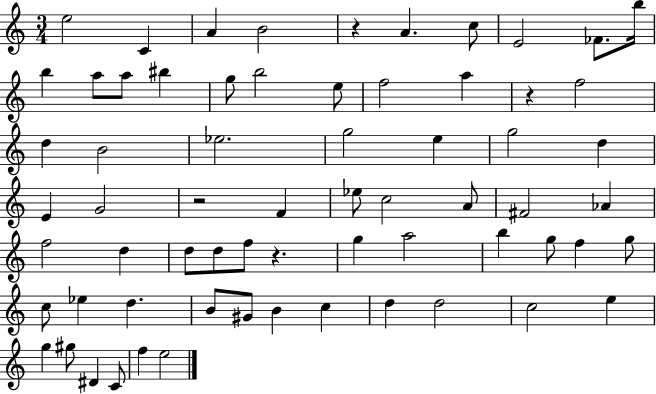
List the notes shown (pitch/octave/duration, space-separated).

E5/h C4/q A4/q B4/h R/q A4/q. C5/e E4/h Fb4/e. B5/s B5/q A5/e A5/e B#5/q G5/e B5/h E5/e F5/h A5/q R/q F5/h D5/q B4/h Eb5/h. G5/h E5/q G5/h D5/q E4/q G4/h R/h F4/q Eb5/e C5/h A4/e F#4/h Ab4/q F5/h D5/q D5/e D5/e F5/e R/q. G5/q A5/h B5/q G5/e F5/q G5/e C5/e Eb5/q D5/q. B4/e G#4/e B4/q C5/q D5/q D5/h C5/h E5/q G5/q G#5/e D#4/q C4/e F5/q E5/h